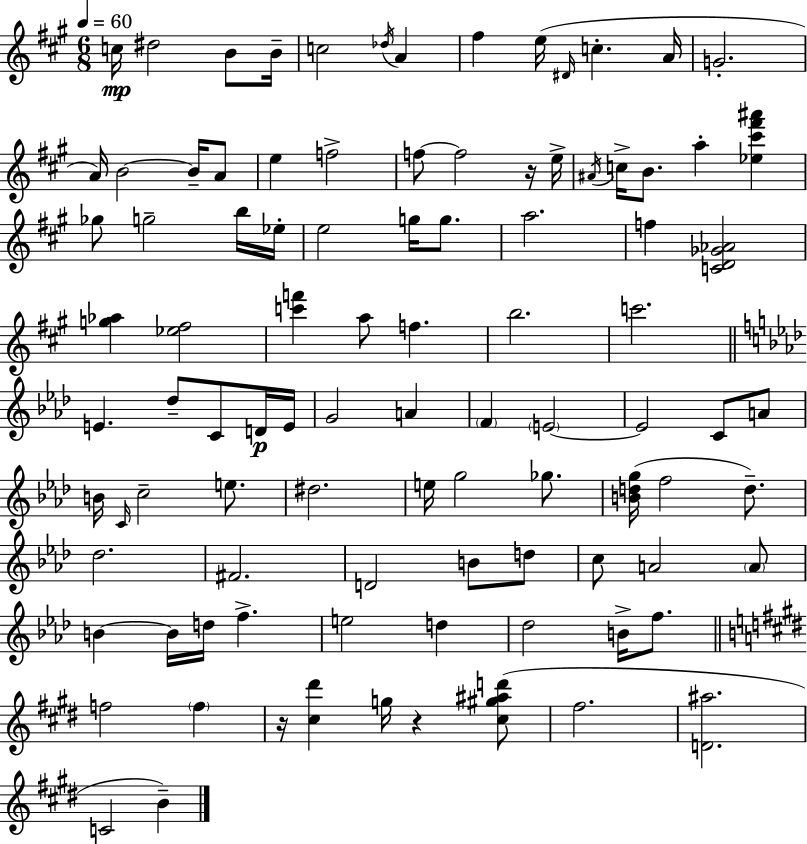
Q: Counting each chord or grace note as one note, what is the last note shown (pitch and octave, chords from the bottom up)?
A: B4